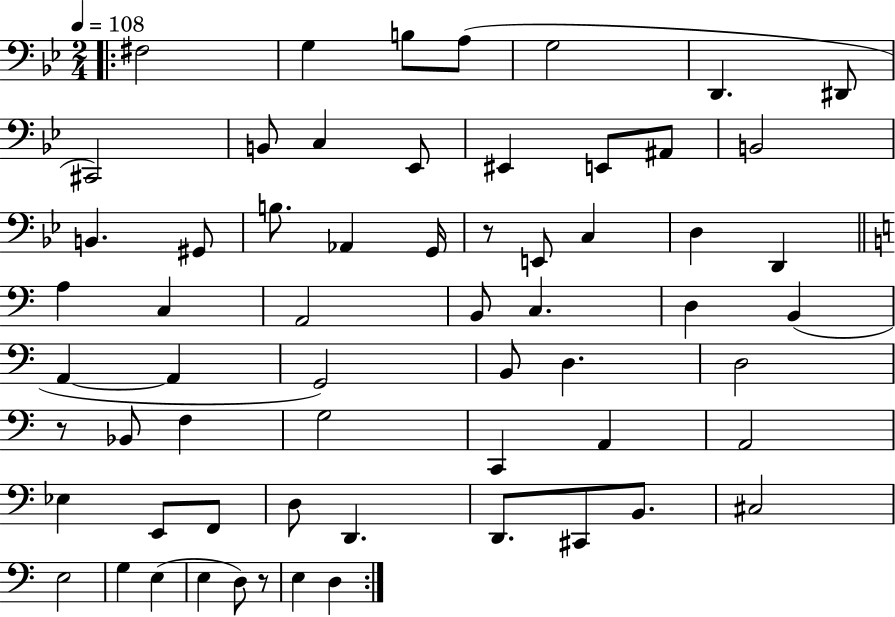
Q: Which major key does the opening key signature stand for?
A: Bb major